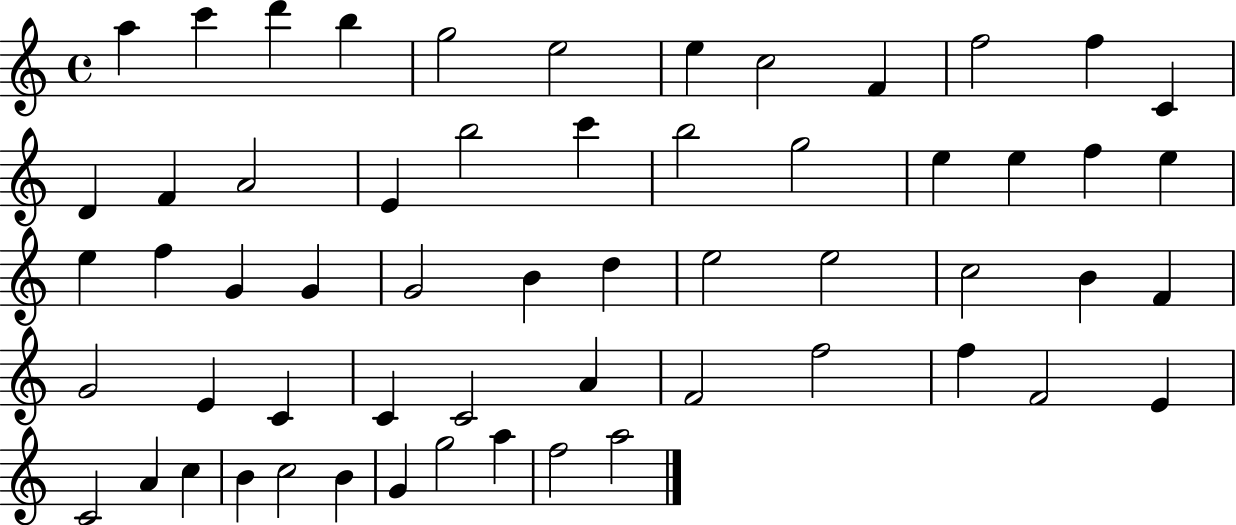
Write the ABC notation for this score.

X:1
T:
M:C
L:1/8
K:C
a2 c'2 d'2 b2 | g4 e4 | e2 c4 F2 | f4 f2 C2 |
D2 F2 A4 | E2 b4 c'2 | b4 g4 | e2 e2 f2 e2 |
e2 f2 G2 G2 | G4 B2 d2 | e4 e4 | c4 B2 F2 |
G4 E2 C2 | C2 C4 A2 | F4 f4 | f2 F4 E2 |
C4 A2 c2 | B2 c4 B2 | G2 g4 a2 | f4 a4 |]